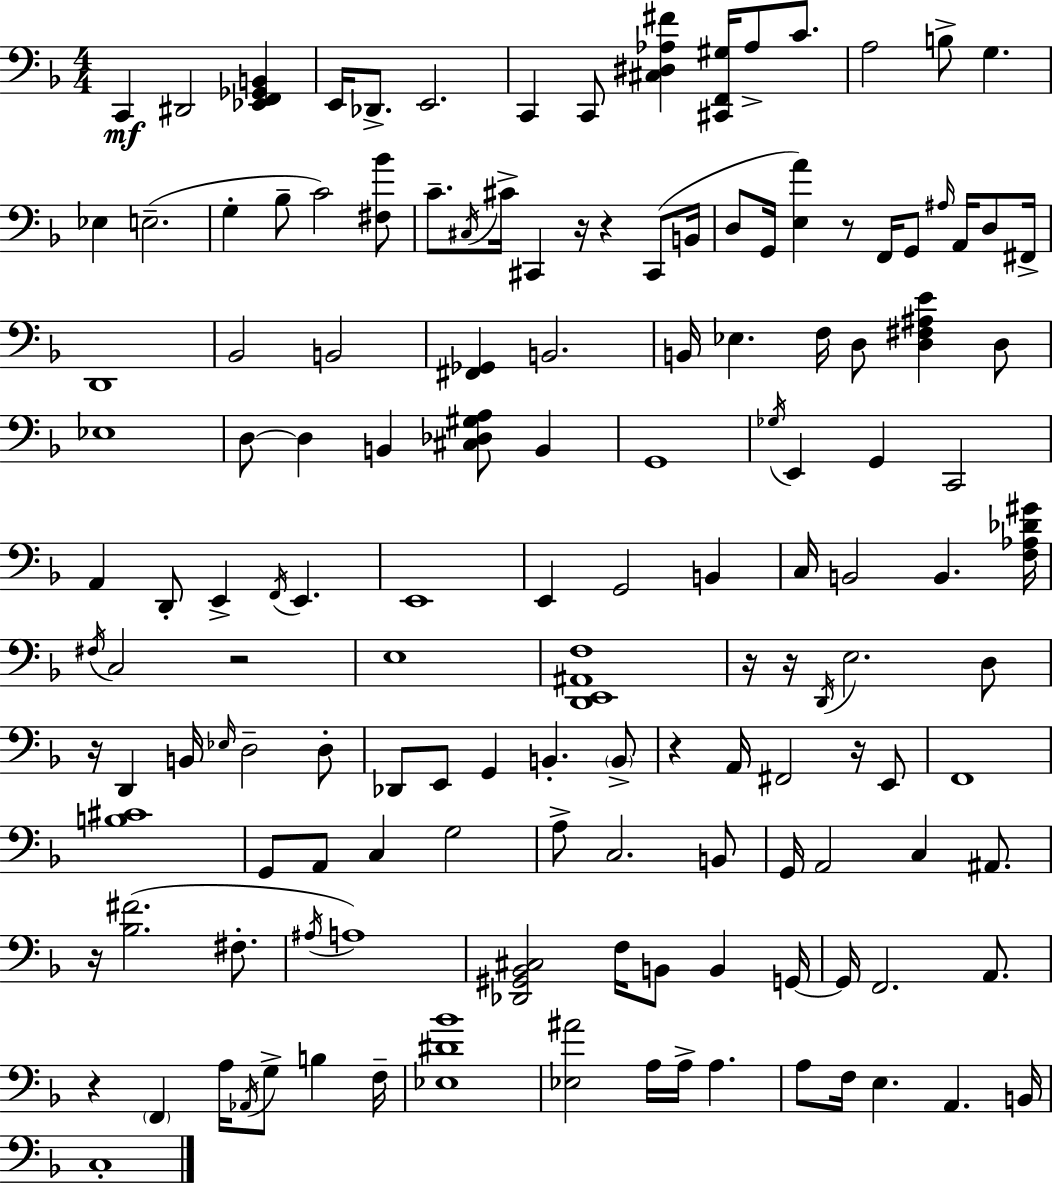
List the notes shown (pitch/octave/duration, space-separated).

C2/q D#2/h [Eb2,F2,Gb2,B2]/q E2/s Db2/e. E2/h. C2/q C2/e [C#3,D#3,Ab3,F#4]/q [C#2,F2,G#3]/s Ab3/e C4/e. A3/h B3/e G3/q. Eb3/q E3/h. G3/q Bb3/e C4/h [F#3,Bb4]/e C4/e. {C#3/s} C#4/s C#2/q R/s R/q C#2/e B2/s D3/e G2/s [E3,A4]/q R/e F2/s G2/e {A#3/s} A2/s D3/e F#2/s D2/w Bb2/h B2/h [F#2,Gb2]/q B2/h. B2/s Eb3/q. F3/s D3/e [D3,F#3,A#3,E4]/q D3/e Eb3/w D3/e D3/q B2/q [C#3,Db3,G#3,A3]/e B2/q G2/w {Gb3/s} E2/q G2/q C2/h A2/q D2/e E2/q {F2/s} E2/q. E2/w E2/q G2/h B2/q C3/s B2/h B2/q. [F3,Ab3,Db4,G#4]/s {F#3/s} C3/h R/h E3/w [D2,E2,A#2,F3]/w R/s R/s {D2/s} E3/h. D3/e R/s D2/q B2/s {Eb3/s} D3/h D3/e Db2/e E2/e G2/q B2/q. B2/e R/q A2/s F#2/h R/s E2/e F2/w [B3,C#4]/w G2/e A2/e C3/q G3/h A3/e C3/h. B2/e G2/s A2/h C3/q A#2/e. R/s [Bb3,F#4]/h. F#3/e. {A#3/s} A3/w [Db2,G#2,Bb2,C#3]/h F3/s B2/e B2/q G2/s G2/s F2/h. A2/e. R/q F2/q A3/s {Ab2/s} G3/e B3/q F3/s [Eb3,D#4,Bb4]/w [Eb3,A#4]/h A3/s A3/s A3/q. A3/e F3/s E3/q. A2/q. B2/s C3/w